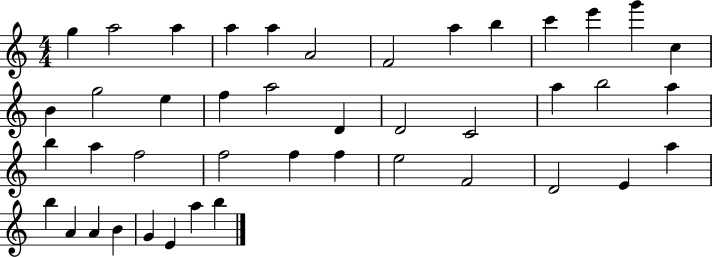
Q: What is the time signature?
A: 4/4